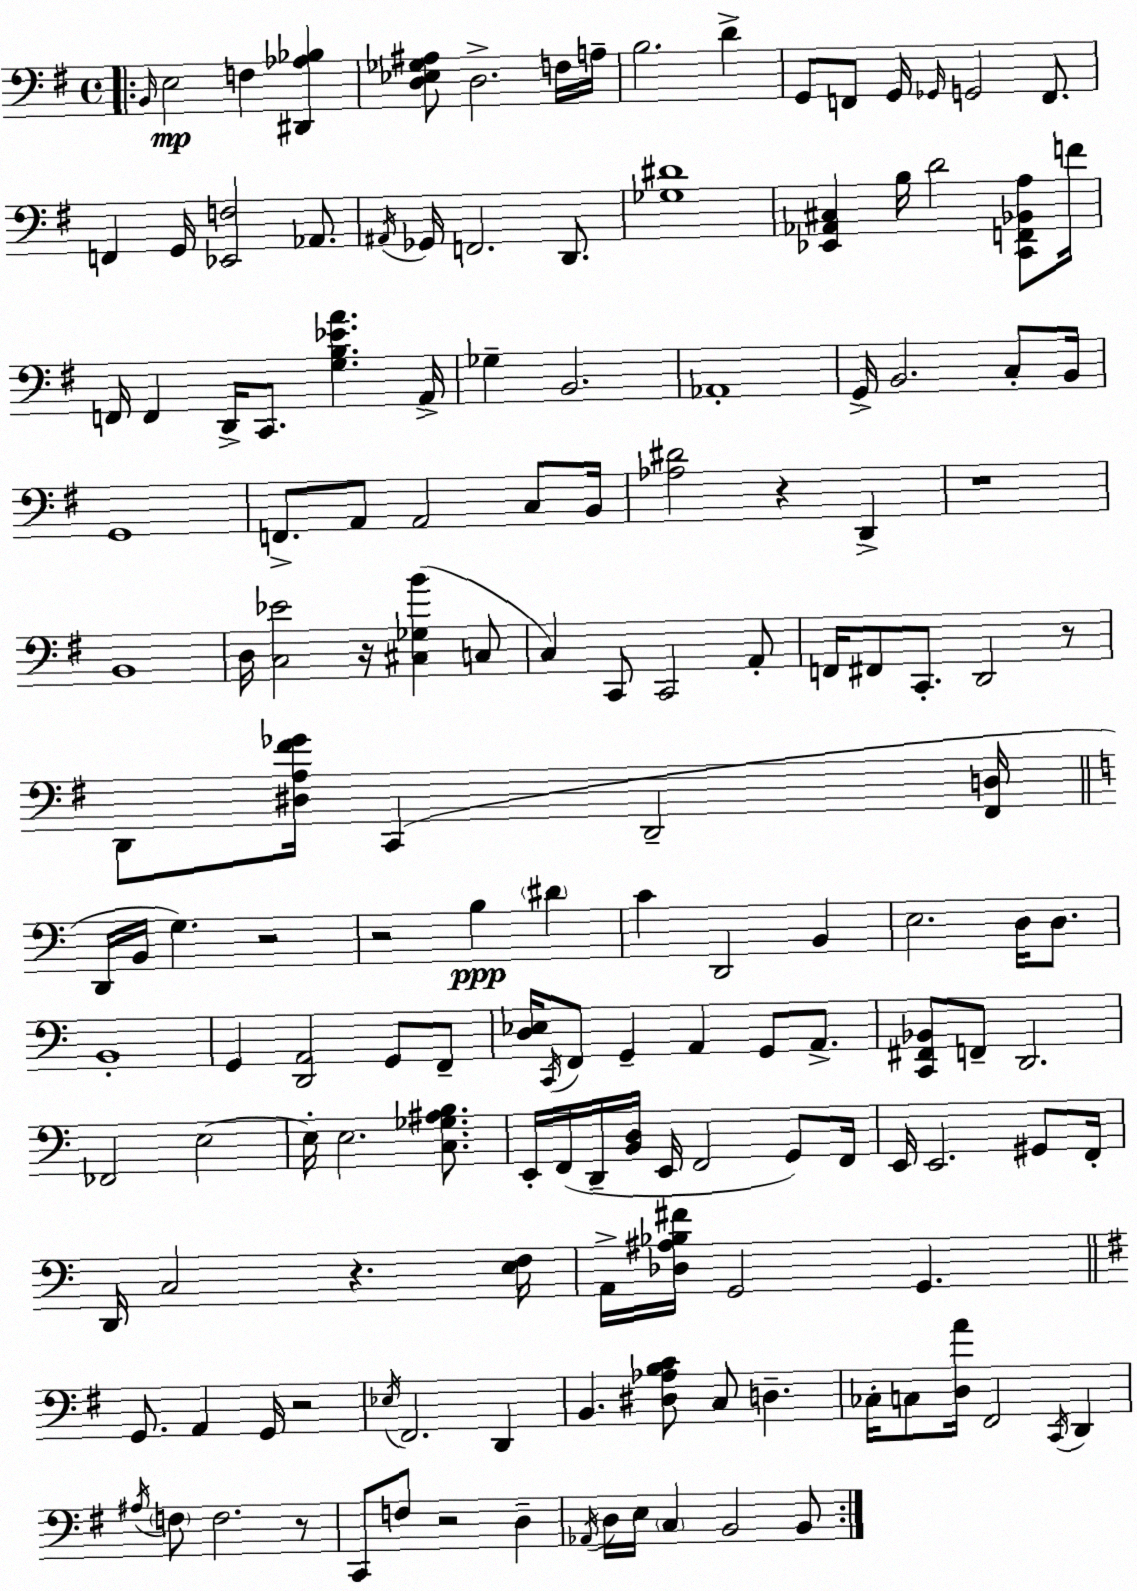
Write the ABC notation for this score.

X:1
T:
M:C
L:1/8
K:Em clef=bass
|: {B,,/2} !mp!E,4 =F,2 [^D,,_A,_B,]2 | [D,_E,_G,^A,] !accent!D,6 =F,/2 !tenuto!=A,/2 | B,6 !accent!D2 | G,, =F,, G,,/2 {_G,,/2} =G,,4 =F,,3/2 |
=F,,2 G,,/2 [_E,,=F,]4 _A,,3/2 | {/^A,,/2} _G,,/2 =F,,6 D,,3/2 | [_G,^D]8 | [_E,,_A,,^C,]2 B,/2 D4 [=C,,=F,,_B,,=A,] =F/2 |
=F,,/2 =F,,2 !accent!D,,/2 C,,3/2 [G,B,_EA]3 !accent!A,,/2 | !tenuto!_G,2 B,,6 | ._A,,8 | !accent!G,,/2 B,,6 .C, B,,/2 |
G,,8 | !accent!=F,,3/2 A,, A,,4 C, B,,/2 | [_A,^D]4 z2 !accent!=D,,2 | z8 |
B,,8 | D,/2 [C,_E]4 z/2 ([^C,_G,B]2 =C, | C,2) C,, C,,4 .A,, | =F,,/2 ^F,, .C,,3/2 D,,4 z |
D,, [^D,A,F_G]/2 (C,,2 !tenuto!=D,,4 [F,,=D,]/2 ||
K:Am clef=bass
D,,/2 B,,/2 G,3) z4 | z4 !ppp!B,2 ^D2 | C2 D,,4 B,,2 | E,6 D,/2 D,3/2 |
.B,,8 | G,,2 [D,,A,,]4 G,, !tenuto!F,, | [D,_E,]/2 {/C,,/2} F,, !tenuto!G,,2 A,,2 G,, !accent!A,,3/2 | [C,,^F,,_B,,] !tenuto!=F,, D,,6 |
_F,,4 E,4- | .E,/2 E,6 [C,_G,^A,B,]3/2 | .E,,/2 (F,,/2 !tenuto!D,,/2 [B,,D,]/2 E,,/2 F,,4 G,,) F,,/2 | E,,/2 E,,6 ^G,, .F,,/2 |
D,,/2 C,4 z3 [E,F,]/2 | !accent!A,,/2 [_D,^A,_B,^F]/2 G,,4 G,,3 ||
K:G clef=bass
G,,3/2 A,,2 G,,/2 z4 | {/_E,/2} F,,6 D,,2 | B,,3 [^D,_A,B,C] C, !tenuto!=D,3 | ._C,/2 =C, [D,A]/2 F,,4 {/=C,,/2} D,,2 |
{/^A,/2} =F, =F,6 z | C,, =F, z4 !tenuto!D,2 | {/_A,,/2} D,/2 E,/2 C,2 B,,4 B,, :|